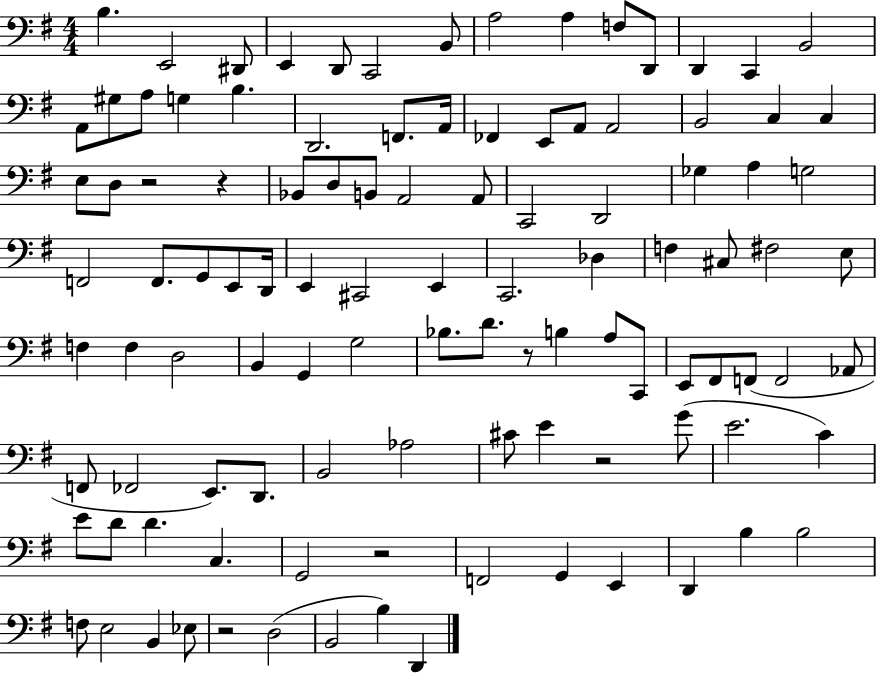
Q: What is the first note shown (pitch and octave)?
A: B3